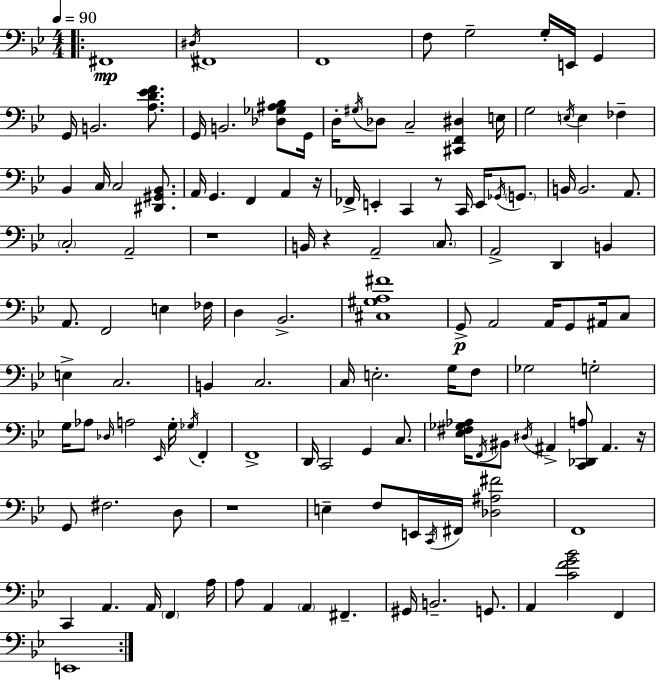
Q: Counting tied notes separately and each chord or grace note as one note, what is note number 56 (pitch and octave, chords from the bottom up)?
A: Fb3